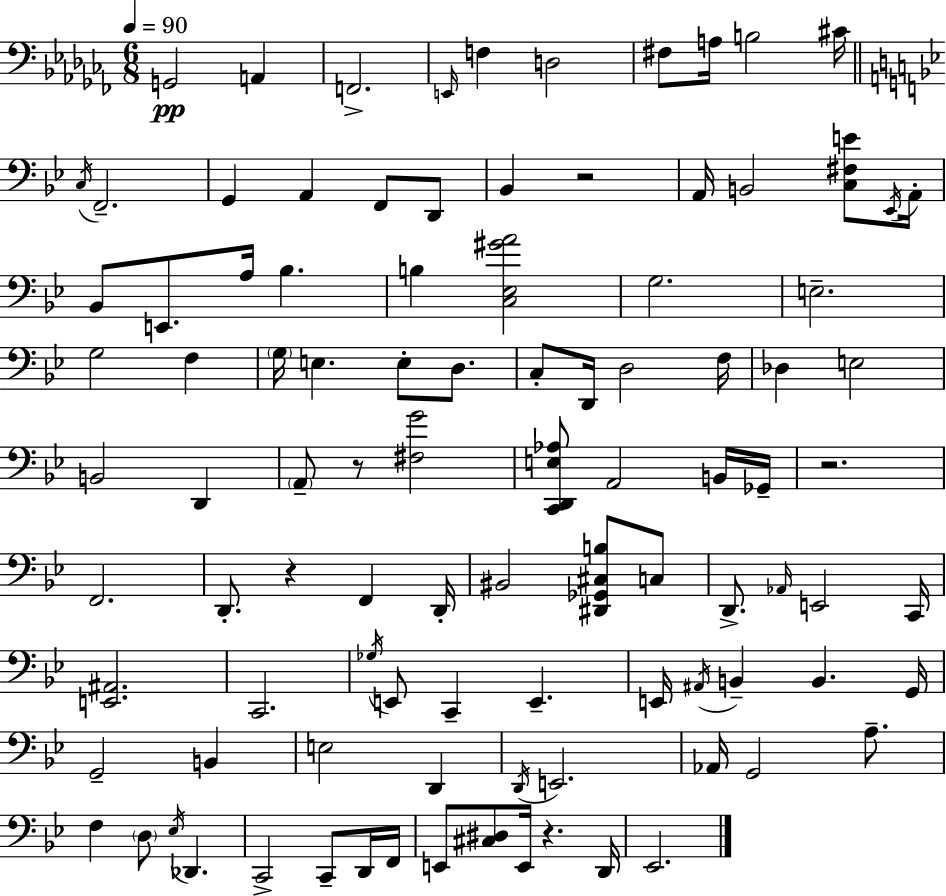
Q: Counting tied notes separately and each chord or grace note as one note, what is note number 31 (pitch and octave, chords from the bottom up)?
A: G3